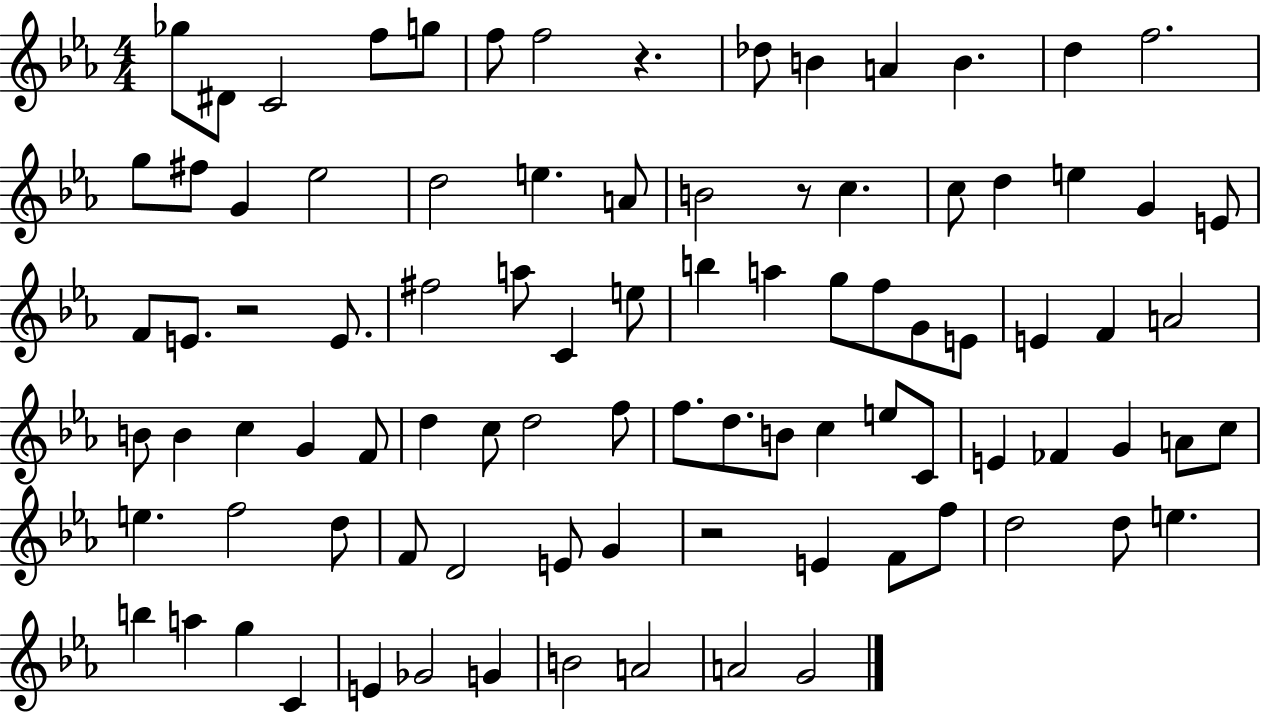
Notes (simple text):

Gb5/e D#4/e C4/h F5/e G5/e F5/e F5/h R/q. Db5/e B4/q A4/q B4/q. D5/q F5/h. G5/e F#5/e G4/q Eb5/h D5/h E5/q. A4/e B4/h R/e C5/q. C5/e D5/q E5/q G4/q E4/e F4/e E4/e. R/h E4/e. F#5/h A5/e C4/q E5/e B5/q A5/q G5/e F5/e G4/e E4/e E4/q F4/q A4/h B4/e B4/q C5/q G4/q F4/e D5/q C5/e D5/h F5/e F5/e. D5/e. B4/e C5/q E5/e C4/e E4/q Fb4/q G4/q A4/e C5/e E5/q. F5/h D5/e F4/e D4/h E4/e G4/q R/h E4/q F4/e F5/e D5/h D5/e E5/q. B5/q A5/q G5/q C4/q E4/q Gb4/h G4/q B4/h A4/h A4/h G4/h